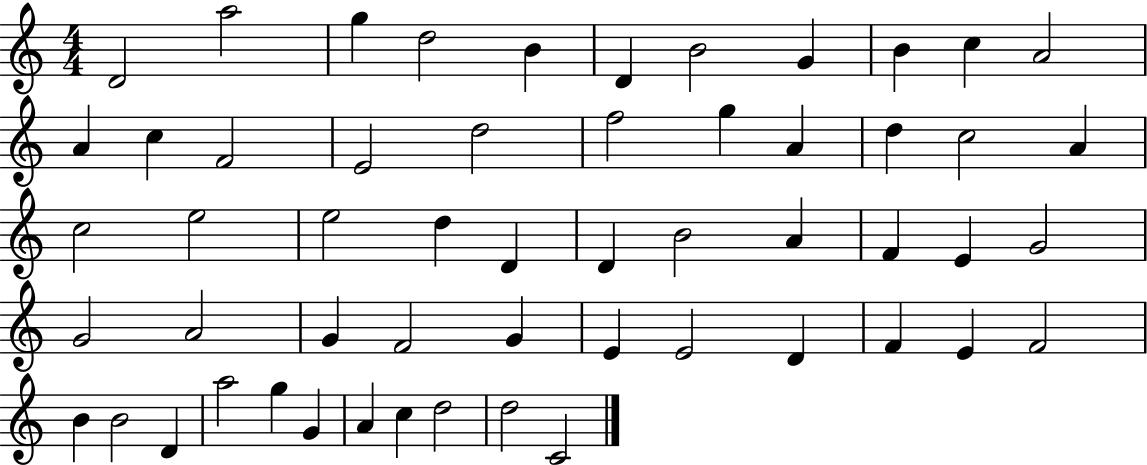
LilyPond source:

{
  \clef treble
  \numericTimeSignature
  \time 4/4
  \key c \major
  d'2 a''2 | g''4 d''2 b'4 | d'4 b'2 g'4 | b'4 c''4 a'2 | \break a'4 c''4 f'2 | e'2 d''2 | f''2 g''4 a'4 | d''4 c''2 a'4 | \break c''2 e''2 | e''2 d''4 d'4 | d'4 b'2 a'4 | f'4 e'4 g'2 | \break g'2 a'2 | g'4 f'2 g'4 | e'4 e'2 d'4 | f'4 e'4 f'2 | \break b'4 b'2 d'4 | a''2 g''4 g'4 | a'4 c''4 d''2 | d''2 c'2 | \break \bar "|."
}